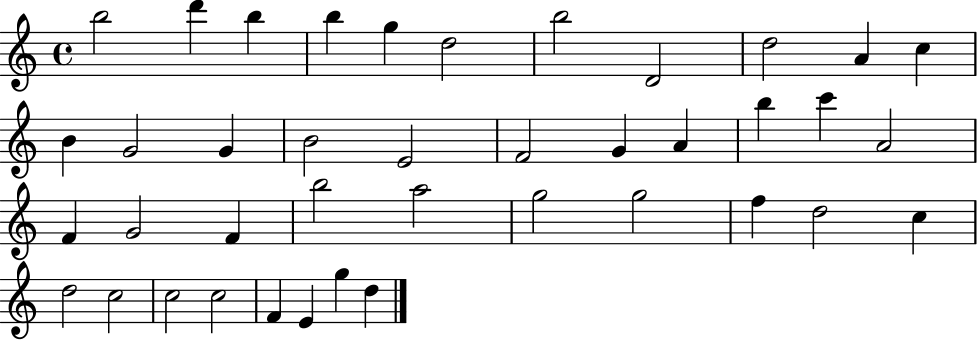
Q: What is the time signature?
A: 4/4